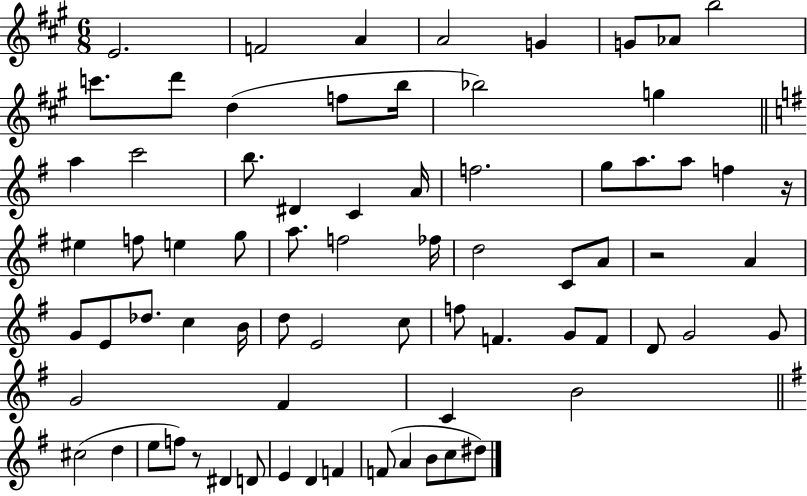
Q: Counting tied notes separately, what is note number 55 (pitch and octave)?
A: C4